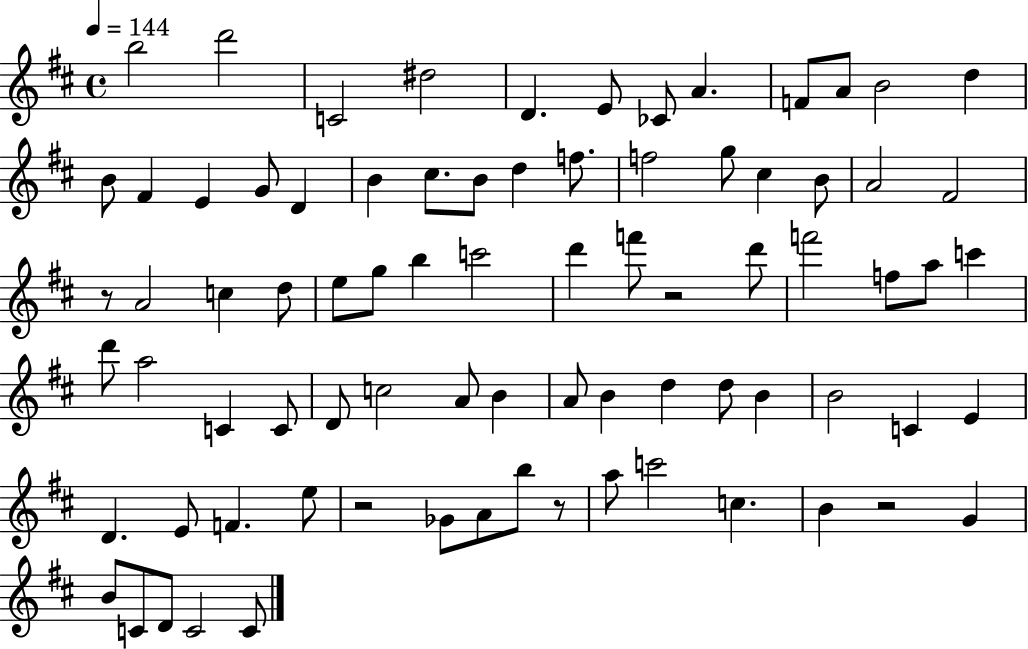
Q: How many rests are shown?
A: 5